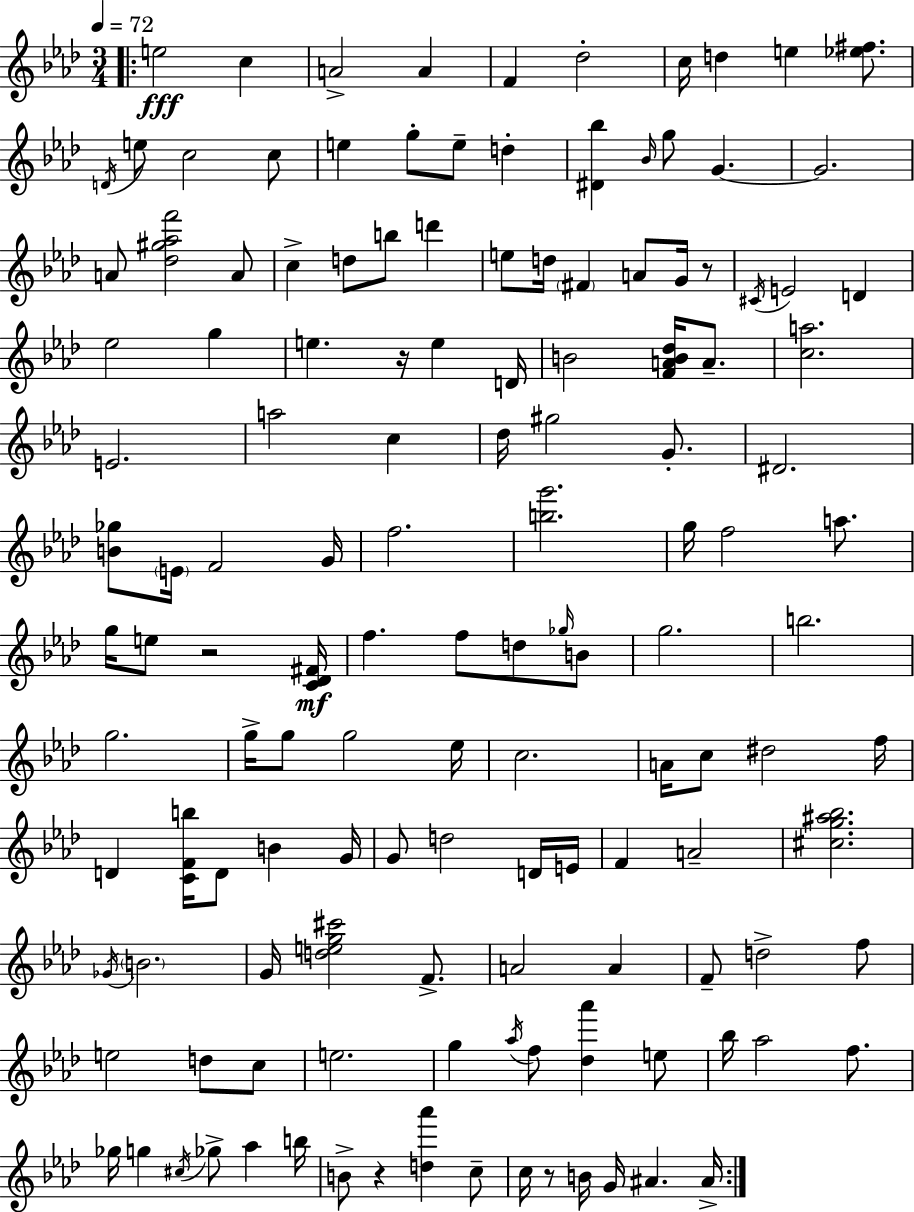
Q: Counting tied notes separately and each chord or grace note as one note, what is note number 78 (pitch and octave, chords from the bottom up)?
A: Eb5